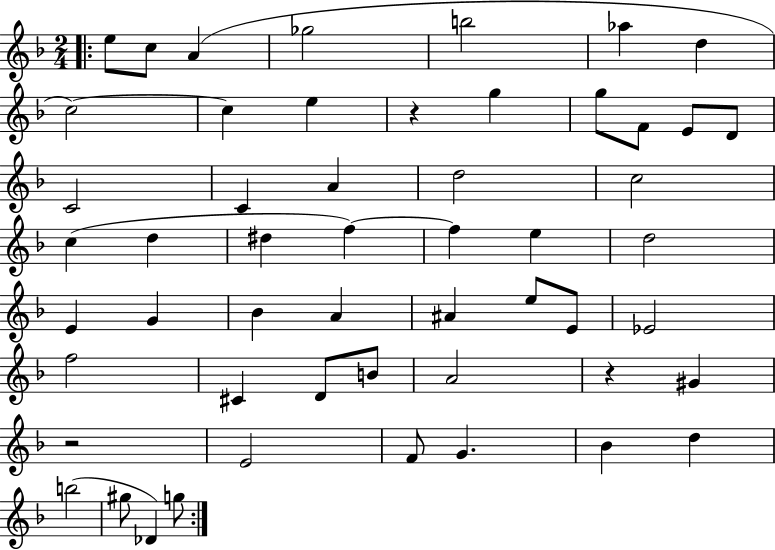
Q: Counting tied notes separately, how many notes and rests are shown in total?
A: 53